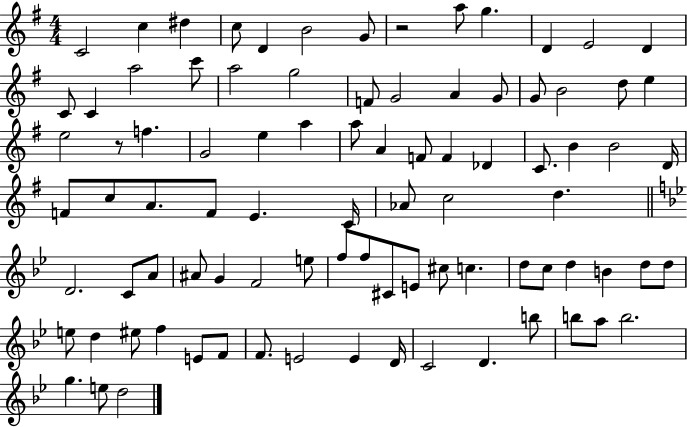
C4/h C5/q D#5/q C5/e D4/q B4/h G4/e R/h A5/e G5/q. D4/q E4/h D4/q C4/e C4/q A5/h C6/e A5/h G5/h F4/e G4/h A4/q G4/e G4/e B4/h D5/e E5/q E5/h R/e F5/q. G4/h E5/q A5/q A5/e A4/q F4/e F4/q Db4/q C4/e. B4/q B4/h D4/s F4/e C5/e A4/e. F4/e E4/q. C4/s Ab4/e C5/h D5/q. D4/h. C4/e A4/e A#4/e G4/q F4/h E5/e F5/e F5/e C#4/e E4/e C#5/e C5/q. D5/e C5/e D5/q B4/q D5/e D5/e E5/e D5/q E#5/e F5/q E4/e F4/e F4/e. E4/h E4/q D4/s C4/h D4/q. B5/e B5/e A5/e B5/h. G5/q. E5/e D5/h